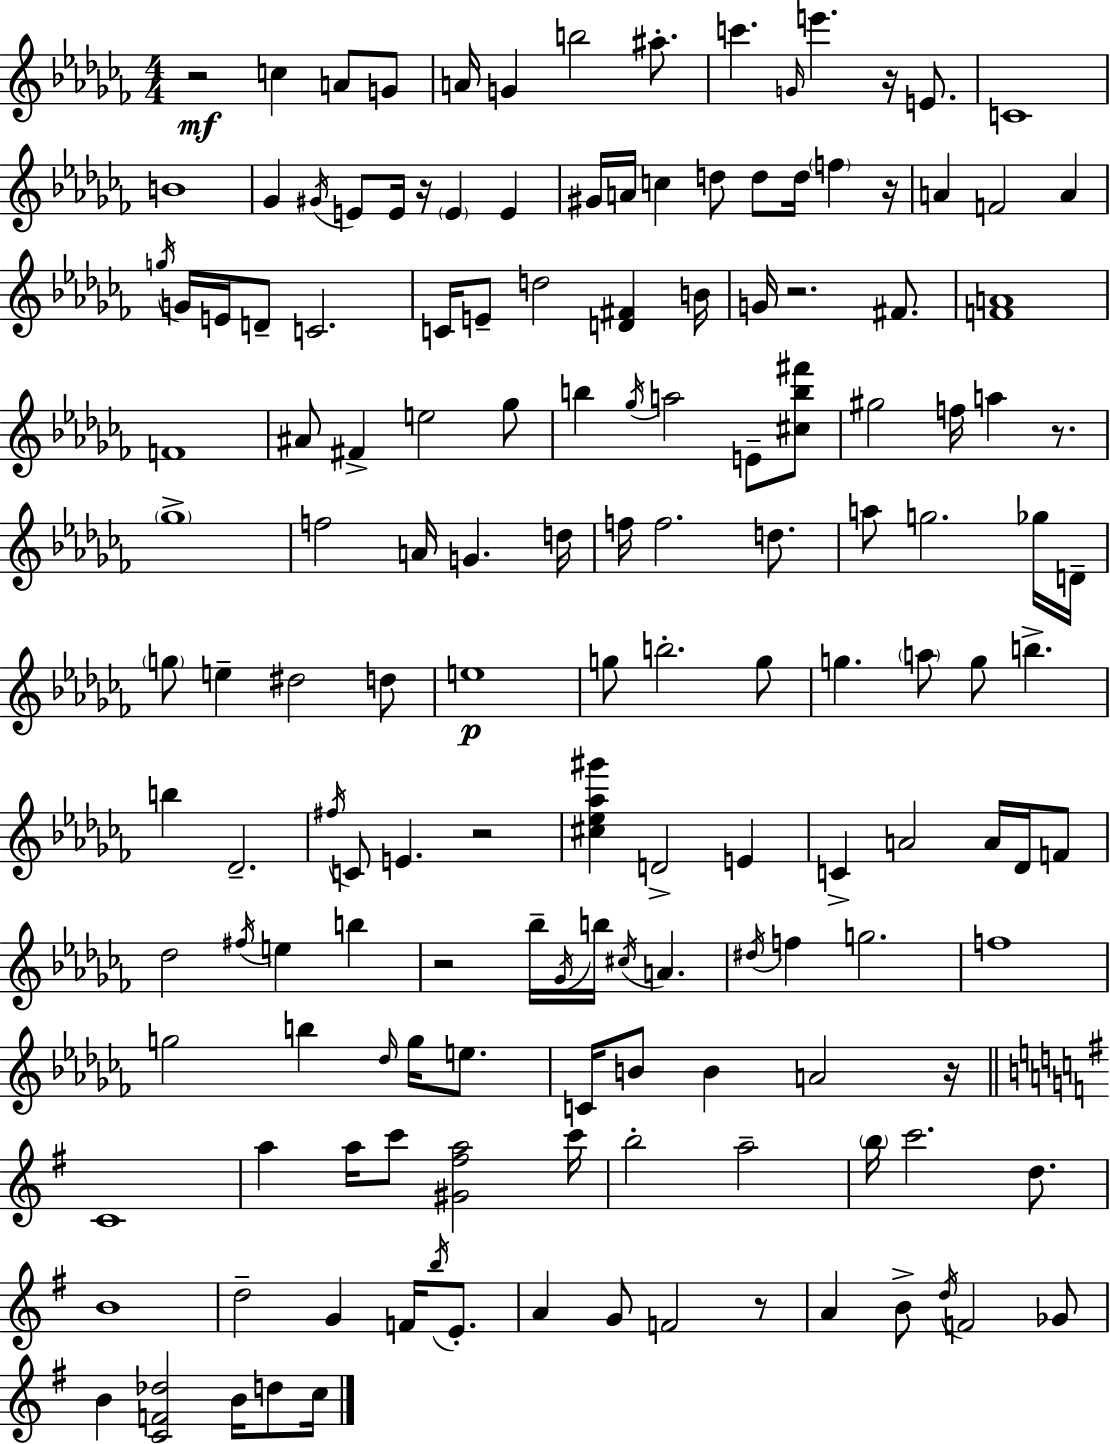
X:1
T:
M:4/4
L:1/8
K:Abm
!mf!z4 =c2 =A =G | =A/2 =G2 =b4 .^a3/2 | =c'3 {=G/2} =e'3 z/2 =E3/2 | =C8 |
=B8 | G2 {/^G/2} =E =E/2 z/2 =E2 =E2 | ^G/2 =A/2 =c2 =d =d =d/2 =f2 z/2 | =A2 =F4 =A2 |
{/=g/2} =G/2 =E/2 !tenuto!=D =C6 | =C/2 !tenuto!=E =d4 [=D^F]2 =B/2 | =G/2 z6 ^F3/2 | [=F=A]8 |
=F8 | ^A !accent!^F2 =e4 g | =b2 {/g/2} =a4 !tenuto!=E [^c=b^f'] | ^g4 =f/2 =a2 z3/2 |
!accent!g8 | =f4 =A/2 =G3 =d/2 | =f/2 =f6 =d3/2 | =a =g6 _g/2 !tenuto!=D/2 |
=g !tenuto!=e2 ^d4 =d | !p!=e8 | =g .=b6 =g | =g3 =a =g !accent!=b3 |
=b2 !tenuto!D6 | {/^f/2} =C =E3 z4 | [^cea^g']2 !accent!=D4 =E2 | !accent!=C2 =A4 =A/2 D/2 =F |
d4 {/^f/2} =e2 =b2 | z4 !tenuto!b/2 {/G/2} =b/2 {/^c/2} =A3 | {/^d/2} =f2 =g6 | =f8 |
=g4 =b2 {d/2} =g/2 =e3/2 | =C/2 =B =B2 =A4 z/2 ||
K:G
C8 | a2 a/2 c' [^Gfa]4 c'/2 | .b4 !tenuto!a4 | b/2 c'6 d3/2 |
B8 | !tenuto!d4 G2 =F/2 {/b/2} .E3/2 | A2 G =F4 z | A2 !accent!B {/d/2} =F4 _G |
B2 [C=F_d]4 B/2 =d c/2 |]